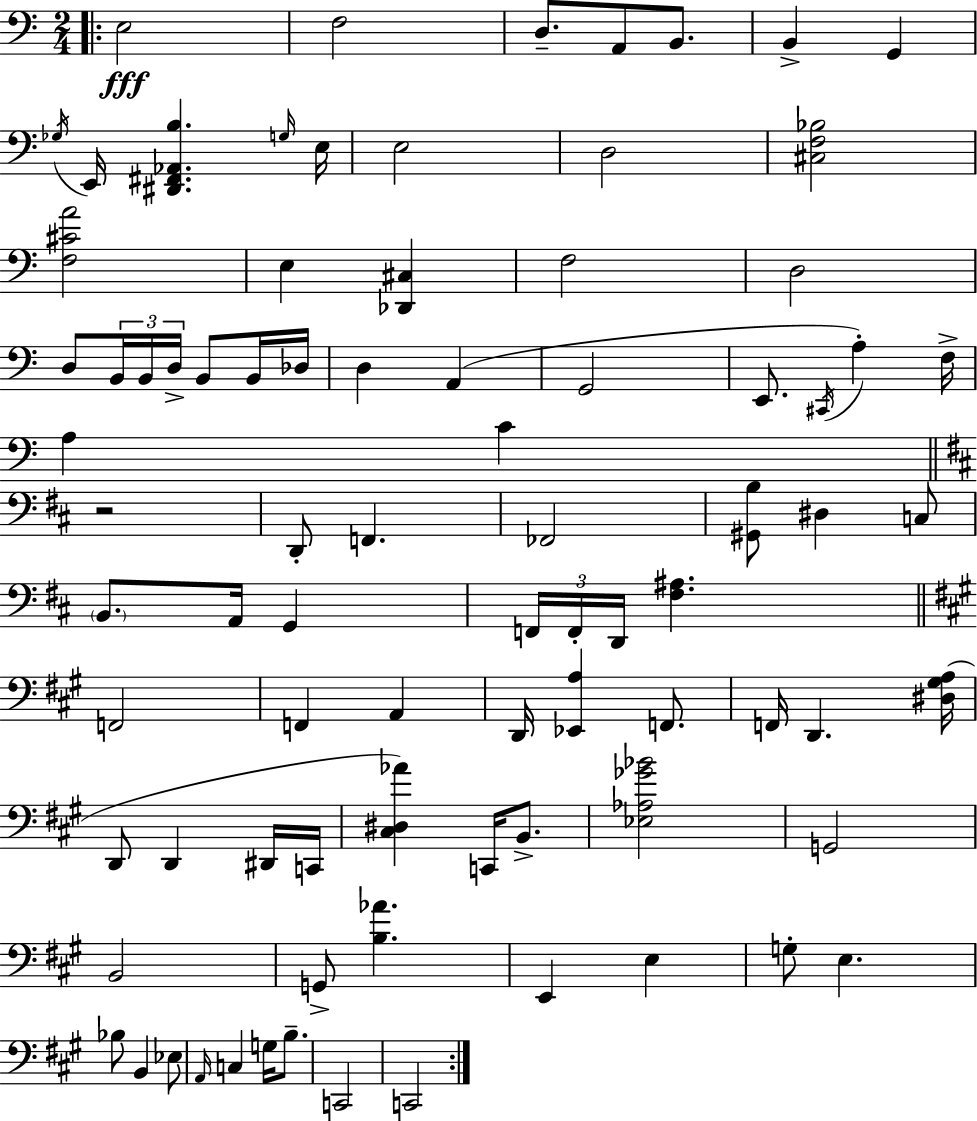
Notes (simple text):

E3/h F3/h D3/e. A2/e B2/e. B2/q G2/q {Gb3/s} E2/s [D#2,F#2,Ab2,B3]/q. {G3/s} E3/s E3/h D3/h [C#3,F3,Bb3]/h [F3,C#4,A4]/h E3/q [Db2,C#3]/q F3/h D3/h D3/e 3(B2/s B2/s D3/s) B2/e B2/s Db3/s D3/q A2/q G2/h E2/e. {C#2/s} A3/q F3/s A3/q C4/q R/h D2/e F2/q. Fb2/h [G#2,B3]/e D#3/q C3/e B2/e. A2/s G2/q 3(F2/s F2/s D2/s) [F#3,A#3]/q. F2/h F2/q A2/q D2/s [Eb2,A3]/q F2/e. F2/s D2/q. [D#3,G#3,A3]/s D2/e D2/q D#2/s C2/s [C#3,D#3,Ab4]/q C2/s B2/e. [Eb3,Ab3,Gb4,Bb4]/h G2/h B2/h G2/e [B3,Ab4]/q. E2/q E3/q G3/e E3/q. Bb3/e B2/q Eb3/e {A2/s} C3/q G3/s B3/e. C2/h C2/h